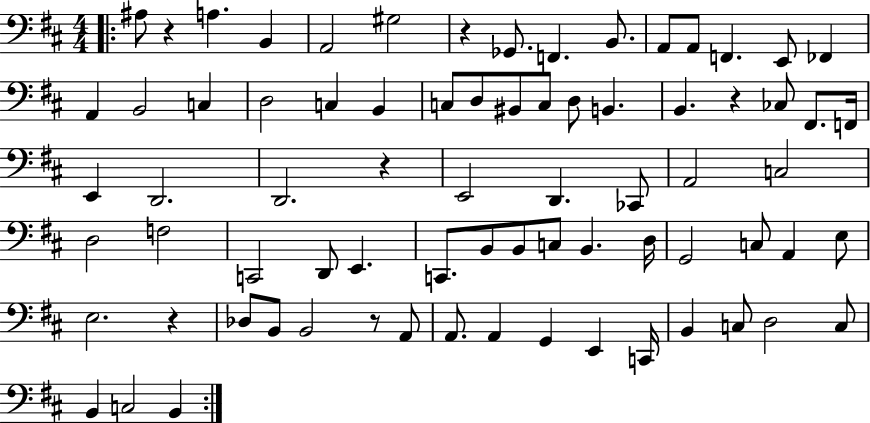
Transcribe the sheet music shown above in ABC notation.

X:1
T:
M:4/4
L:1/8
K:D clef=bass
|: ^A, z2 =A,3 B,,2 | A,,4 ^G,4 | z2 _G,,3/2 =F,,3 B,,3/2 | A,, A,, =F,,3 E,, _F,,2 |
A,,2 B,,4 =C,2 | D,4 =C,2 B,,2 | =C, D, ^B,, =C, D, =B,,3 | B,,3 z2 _C, F,,3/2 =F,,/2 |
E,,2 D,,6 | D,,6 z2 | E,,4 D,,3 _C,, | A,,4 =C,4 |
D,4 =F,4 | =C,,4 D,, E,,3 | =C,,3/2 B,, B,, =C, B,,3 D,/2 | G,,4 =C, A,,2 E, |
E,6 z2 | _D, B,, B,,4 z A,, | A,,3/2 A,,2 G,,2 E,,2 =C,,/2 | B,,2 =C, D,4 =C, |
B,,2 =C,4 B,,2 :|